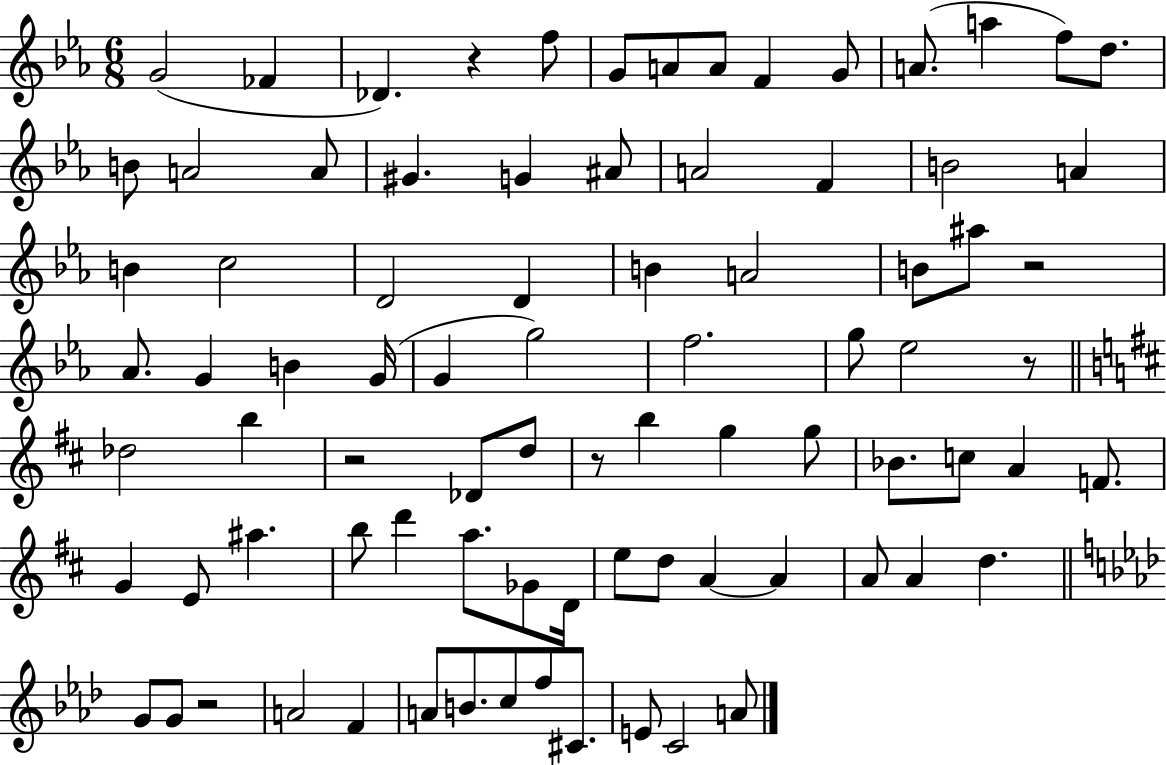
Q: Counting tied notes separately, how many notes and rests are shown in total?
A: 84